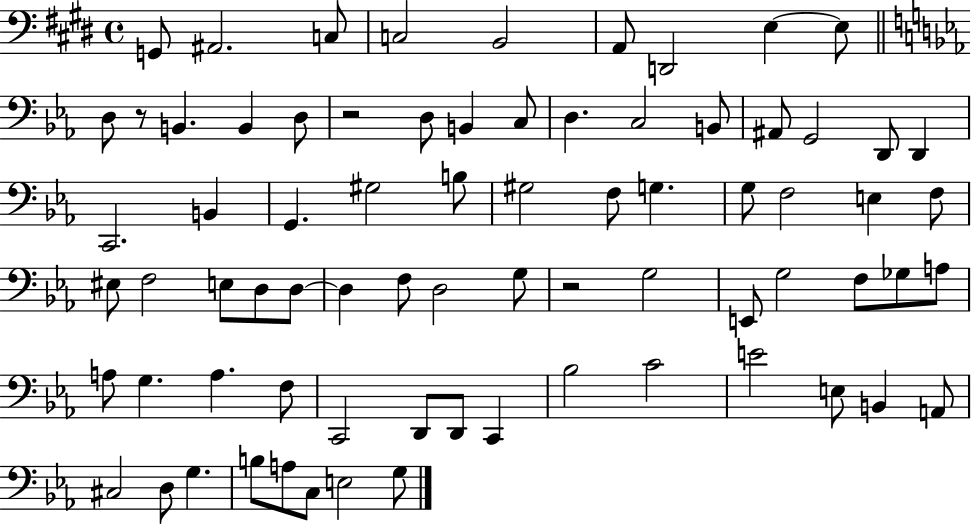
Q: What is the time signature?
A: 4/4